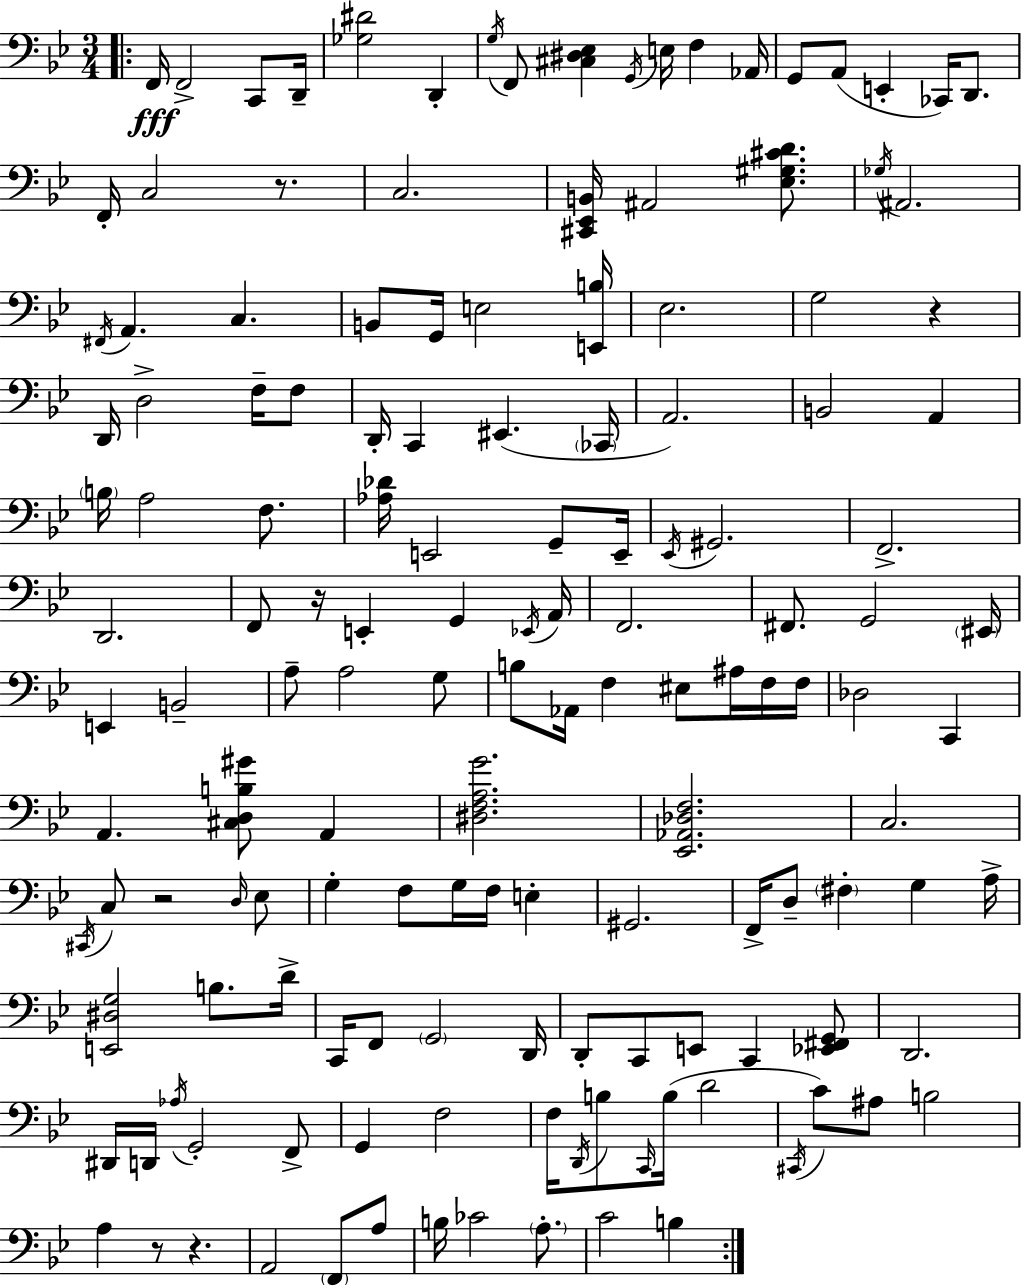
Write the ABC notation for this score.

X:1
T:
M:3/4
L:1/8
K:Gm clef=bass
|: !fff!F,,/2 !accent!F,,4 C,, !tenuto!D,,/2 | [_G,^D]4 .=D,,2 | {/G,/2} F,, [^C,^D,E,]2 {/G,,/2} =E,/2 F,2 _A,,/2 | G,, (A,, .=E,,2 _C,,/2) D,,3/2 |
.F,,/2 C,4 z3/2 | C,6 | [^C,,E,,=B,,]/2 ^A,,4 [E,^G,^CD]3/2 | {/_G,/2} ^A,,6 |
{/^F,,/2} A,,3 C,3 | =B,, G,,/2 =E,4 [=E,,=B,]/2 | E,6 | G,4 z2 |
D,,/2 !accent!D,4 !tenuto!F,/2 F, | .D,,/2 C,,2 (^E,,3 _C,,/2 | A,,6) | =B,,4 A,,2 |
=B,/2 A,4 F,3/2 | [_A,_D]/2 =E,,4 !tenuto!G,, !tenuto!=E,,/2 | {/E,,/2} ^G,,6 | !accent!F,,6 |
D,,6 | F,, z/2 .=E,,2 G,,2 {/_E,,/2} A,,/2 | F,,6 | ^F,,3/2 G,,4 ^E,,/2 |
=E,,2 !tenuto!=B,,4 | !tenuto!A, A,4 G, | =B, _A,,/2 F,2 ^E, ^A,/2 F,/2 F,/2 | _D,4 C,,2 |
A,,3 [^C,D,=B,^G] A,,2 | [^D,F,A,G]6 | [E,,_A,,_D,F,]6 | C,6 |
{/^C,,/2} =C, z4 {D,/2} E, | .G,2 F, G,/2 F,/2 .=E,2 | ^G,,6 | !accent!F,,/2 !tenuto!D, .^F,2 G,2 !accent!A,/2 |
[=E,,^D,G,]4 =B,3/2 !accent!=D/2 | C,,/2 F,, G,,4 D,,/2 | .D,, C,, =E,, C,,2 [_E,,^F,,G,,] | D,,6 |
^D,,/2 =D,,/2 {/_A,/2} .G,,4 !accent!F,, | G,,2 F,4 | F,/2 {/D,,/2} =B, {C,,/2} (=B,/2 D4 | {/^C,,/2} =C) ^A, =B,4 |
A,2 z z3 | A,,4 F,, A, | =B,/2 _C4 .A,3/2 | C4 =B,2 :|